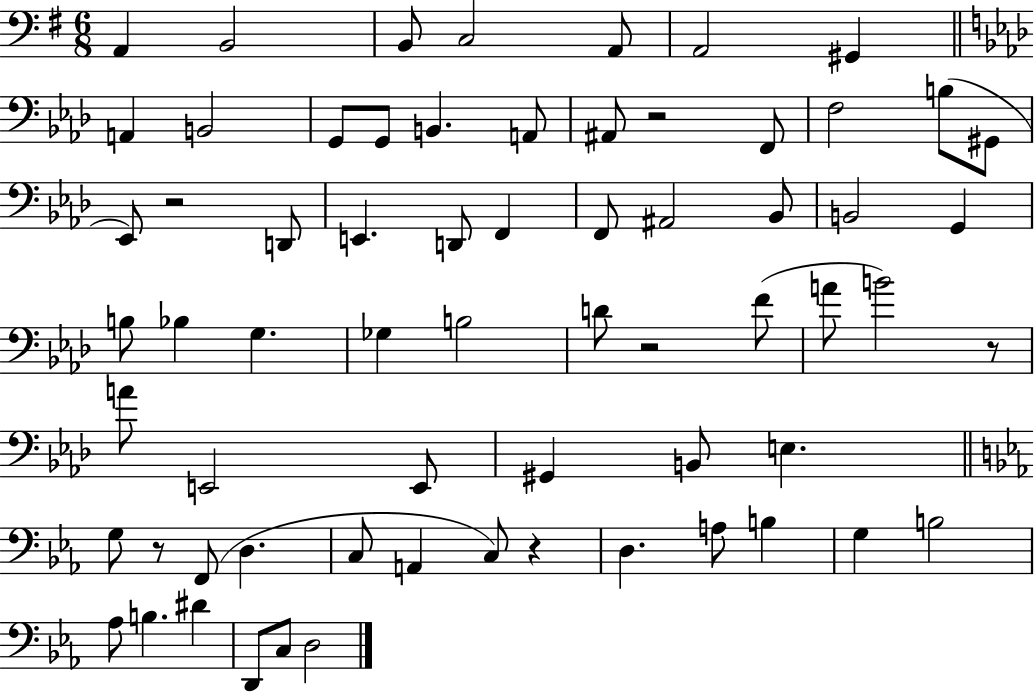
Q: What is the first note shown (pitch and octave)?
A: A2